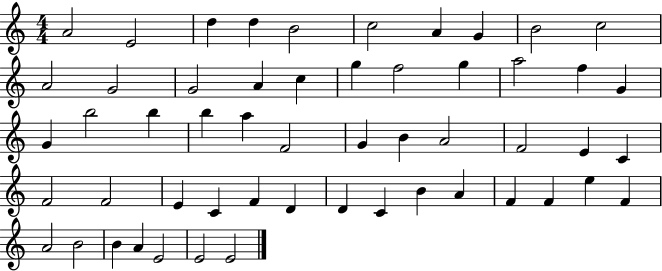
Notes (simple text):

A4/h E4/h D5/q D5/q B4/h C5/h A4/q G4/q B4/h C5/h A4/h G4/h G4/h A4/q C5/q G5/q F5/h G5/q A5/h F5/q G4/q G4/q B5/h B5/q B5/q A5/q F4/h G4/q B4/q A4/h F4/h E4/q C4/q F4/h F4/h E4/q C4/q F4/q D4/q D4/q C4/q B4/q A4/q F4/q F4/q E5/q F4/q A4/h B4/h B4/q A4/q E4/h E4/h E4/h